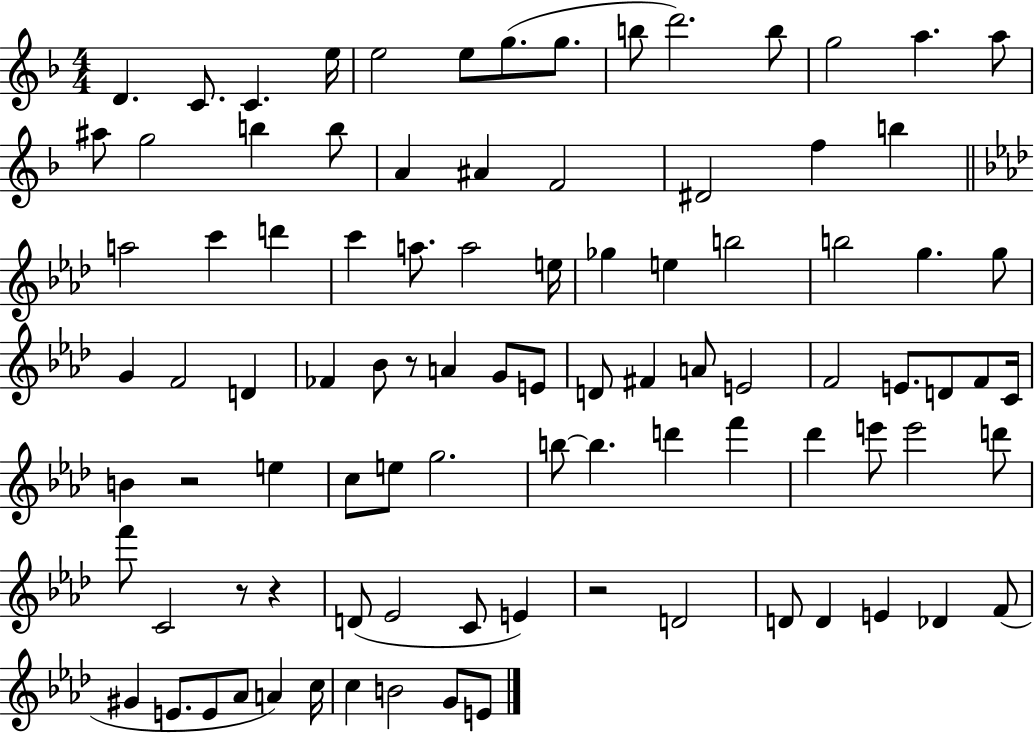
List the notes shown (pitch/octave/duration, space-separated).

D4/q. C4/e. C4/q. E5/s E5/h E5/e G5/e. G5/e. B5/e D6/h. B5/e G5/h A5/q. A5/e A#5/e G5/h B5/q B5/e A4/q A#4/q F4/h D#4/h F5/q B5/q A5/h C6/q D6/q C6/q A5/e. A5/h E5/s Gb5/q E5/q B5/h B5/h G5/q. G5/e G4/q F4/h D4/q Fb4/q Bb4/e R/e A4/q G4/e E4/e D4/e F#4/q A4/e E4/h F4/h E4/e. D4/e F4/e C4/s B4/q R/h E5/q C5/e E5/e G5/h. B5/e B5/q. D6/q F6/q Db6/q E6/e E6/h D6/e F6/e C4/h R/e R/q D4/e Eb4/h C4/e E4/q R/h D4/h D4/e D4/q E4/q Db4/q F4/e G#4/q E4/e. E4/e Ab4/e A4/q C5/s C5/q B4/h G4/e E4/e